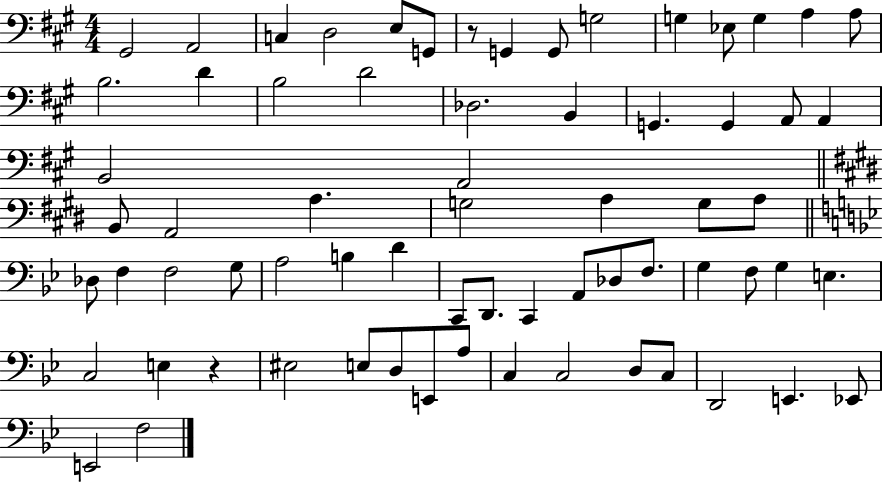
X:1
T:
M:4/4
L:1/8
K:A clef=bass
G,,4 A,,4 | =C,2 D,4 E, =G,, | z =G,,2 =G,, =G,4 | =G,2 _E, =G,2 A,2 A, |
B,6 D2 | B,4 D4 | _D,6 B,,2 | =G,,3 =G,,2 A,, A,,2 |
B,,4 A,,4 ||
K:E clef=bass
B,, A,,4 A,3 | =G,4 A,2 =G, A, ||
K:Gm clef=bass
_D, F,2 F,4 G, | A,4 =B,2 D2 | C,, D,,3/2 C,,2 A,, _D, F,3/2 | G,2 F, G,2 =E,3 |
C,4 =E,2 z2 | ^E,4 =E, D, =E,, A, | C,2 C,4 D, C, | D,,4 =E,,3 _E,, |
=E,,4 F,4 |]